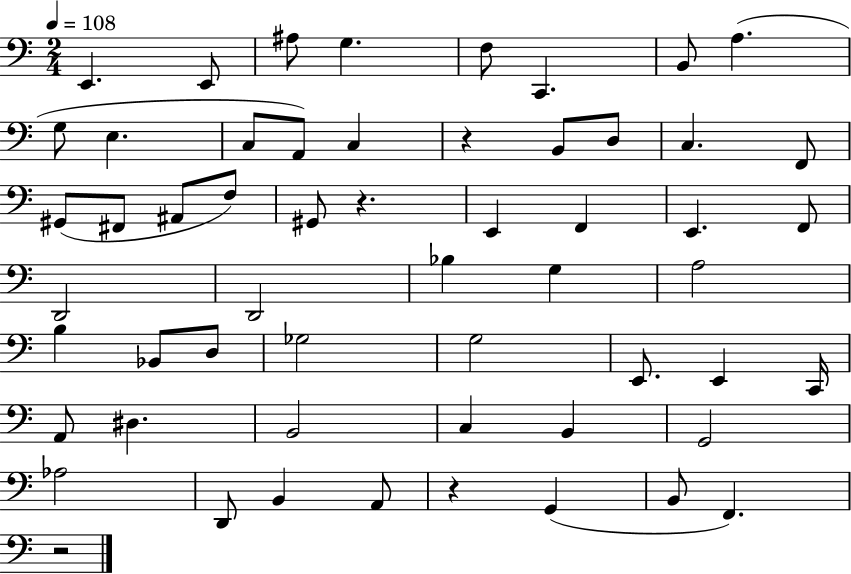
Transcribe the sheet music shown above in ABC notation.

X:1
T:
M:2/4
L:1/8
Q:1/4=108
K:C clef=bass
E,,3 E,, | ^A, G,3 | F, C,,3 | B,, (A,3 |
G, E,3 | C, A,,) C,2 | z2 B,, D, | C,3 F,, |
(^G,, ^F,, ^A,, =F,) | ^G,, z3 | E,,2 F,,2 | E,,3 F,, |
D,,4 | D,,4 | _B,2 G,2 | A,4 |
B,2 _B,, D, | _G,4 | G,4 | E,,3/2 E,,2 C,,/2 |
A,, ^D,3 | B,,4 | C,2 B,,2 | G,,4 |
_A,4 | D,, B,,2 A,, | z2 (G,,2 | B,, F,,3) |
z4 |]